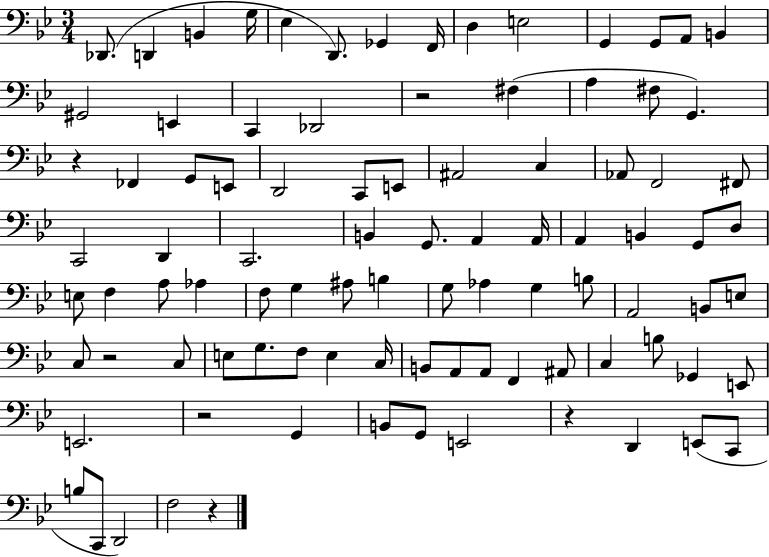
{
  \clef bass
  \numericTimeSignature
  \time 3/4
  \key bes \major
  des,8.( d,4 b,4 g16 | ees4 d,8.) ges,4 f,16 | d4 e2 | g,4 g,8 a,8 b,4 | \break gis,2 e,4 | c,4 des,2 | r2 fis4( | a4 fis8 g,4.) | \break r4 fes,4 g,8 e,8 | d,2 c,8 e,8 | ais,2 c4 | aes,8 f,2 fis,8 | \break c,2 d,4 | c,2. | b,4 g,8. a,4 a,16 | a,4 b,4 g,8 d8 | \break e8 f4 a8 aes4 | f8 g4 ais8 b4 | g8 aes4 g4 b8 | a,2 b,8 e8 | \break c8 r2 c8 | e8 g8. f8 e4 c16 | b,8 a,8 a,8 f,4 ais,8 | c4 b8 ges,4 e,8 | \break e,2. | r2 g,4 | b,8 g,8 e,2 | r4 d,4 e,8( c,8 | \break b8 c,8 d,2) | f2 r4 | \bar "|."
}